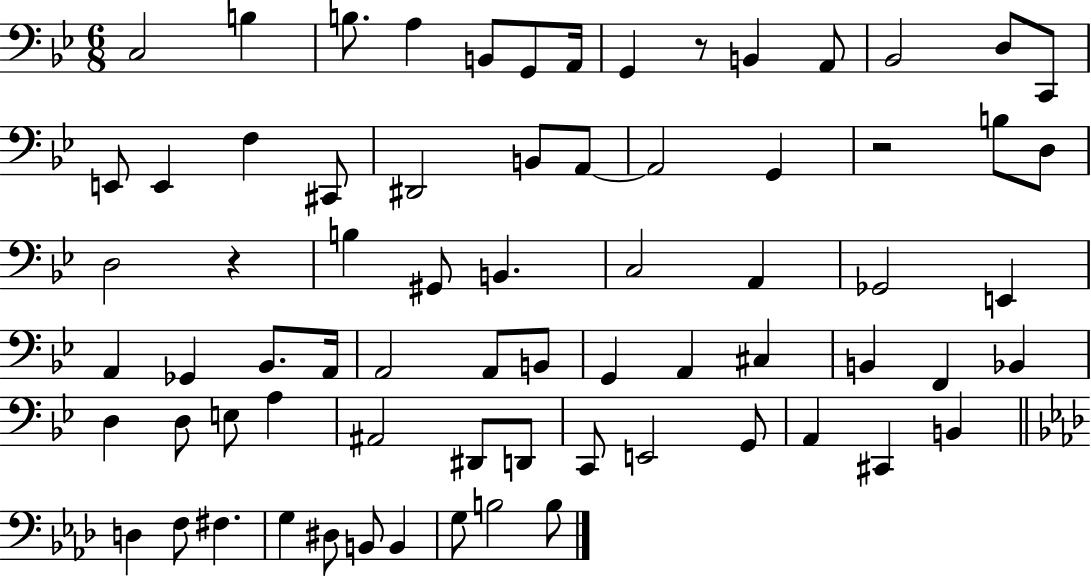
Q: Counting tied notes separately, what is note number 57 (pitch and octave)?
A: C#2